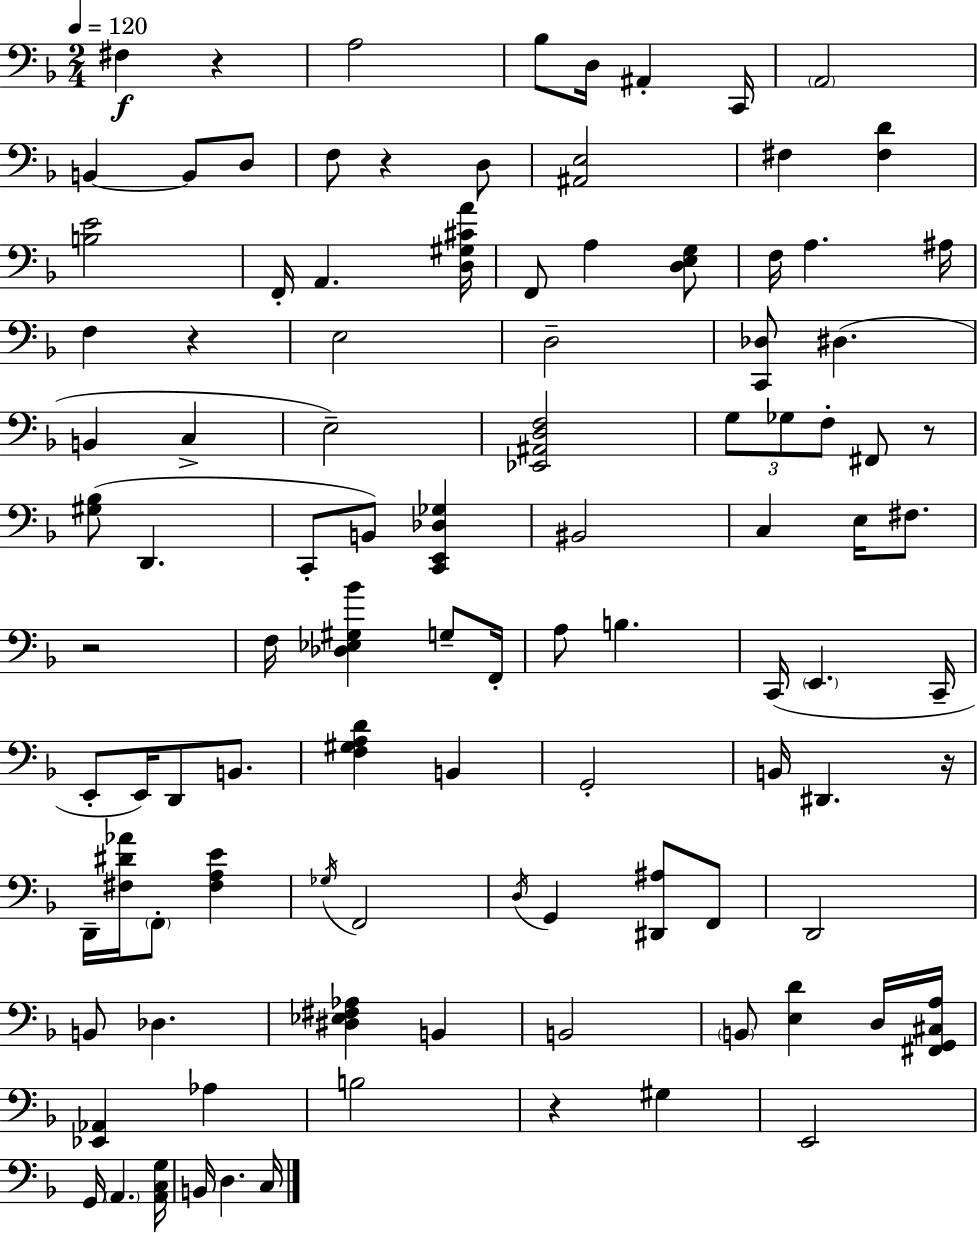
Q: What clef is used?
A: bass